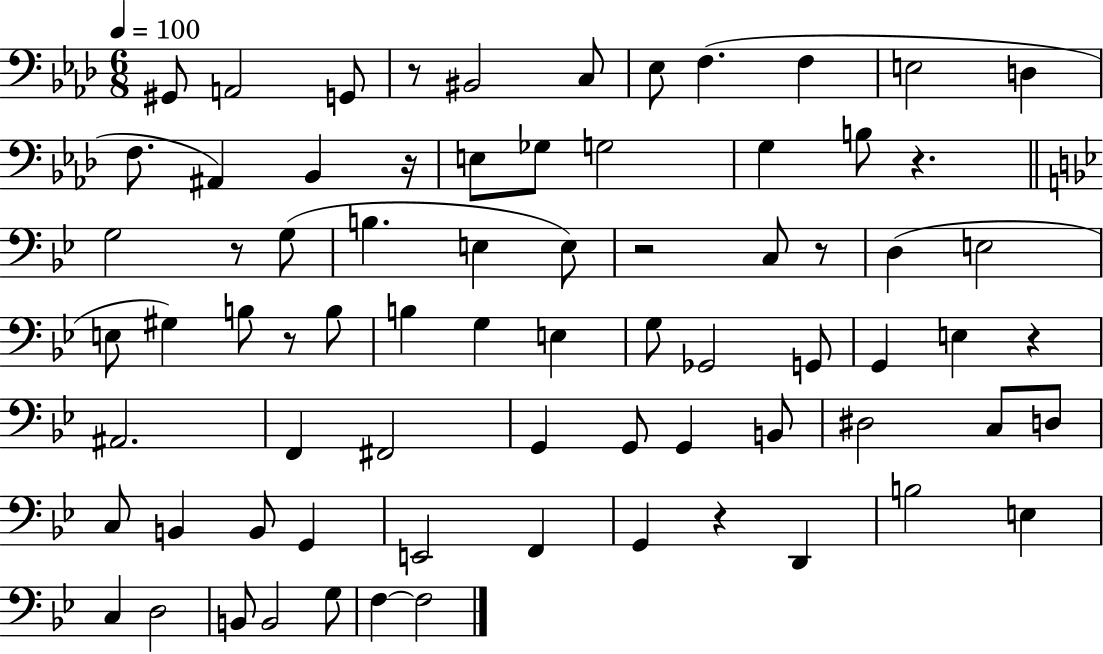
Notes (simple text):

G#2/e A2/h G2/e R/e B#2/h C3/e Eb3/e F3/q. F3/q E3/h D3/q F3/e. A#2/q Bb2/q R/s E3/e Gb3/e G3/h G3/q B3/e R/q. G3/h R/e G3/e B3/q. E3/q E3/e R/h C3/e R/e D3/q E3/h E3/e G#3/q B3/e R/e B3/e B3/q G3/q E3/q G3/e Gb2/h G2/e G2/q E3/q R/q A#2/h. F2/q F#2/h G2/q G2/e G2/q B2/e D#3/h C3/e D3/e C3/e B2/q B2/e G2/q E2/h F2/q G2/q R/q D2/q B3/h E3/q C3/q D3/h B2/e B2/h G3/e F3/q F3/h